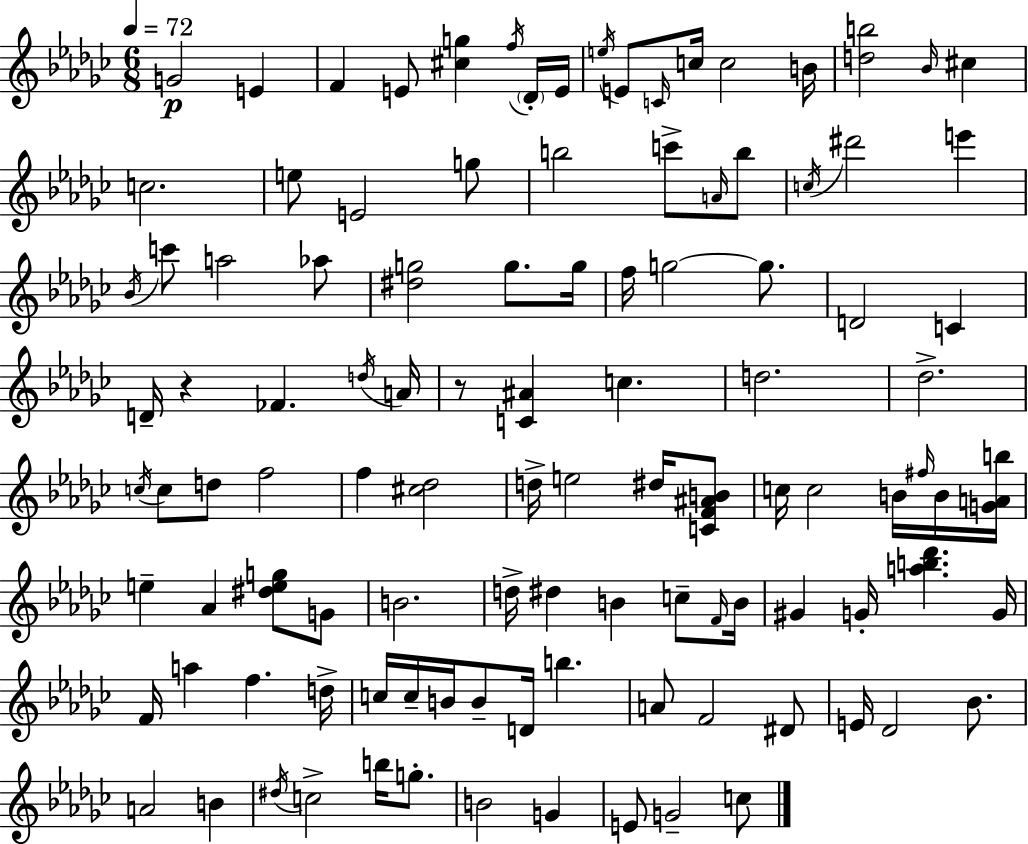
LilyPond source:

{
  \clef treble
  \numericTimeSignature
  \time 6/8
  \key ees \minor
  \tempo 4 = 72
  g'2\p e'4 | f'4 e'8 <cis'' g''>4 \acciaccatura { f''16 } \parenthesize des'16-. e'16 | \acciaccatura { e''16 } e'8 \grace { c'16 } c''16 c''2 b'16 | <d'' b''>2 \grace { bes'16 } cis''4 | \break c''2. | e''8 e'2 g''8 | b''2 c'''8-> \grace { a'16 } b''8 | \acciaccatura { c''16 } dis'''2 e'''4 | \break \acciaccatura { bes'16 } c'''8 a''2 aes''8 | <dis'' g''>2 g''8. g''16 | f''16 g''2~ g''8. | d'2 c'4 | \break d'16-- r4 fes'4. \acciaccatura { d''16 } a'16 | r8 <c' ais'>4 c''4. | d''2. | des''2.-> | \break \acciaccatura { c''16 } c''8 d''8 f''2 | f''4 <cis'' des''>2 | d''16-> e''2 dis''16 <c' f' ais' b'>8 | c''16 c''2 b'16 \grace { fis''16 } b'16 <g' a' b''>16 | \break e''4-- aes'4 <dis'' e'' g''>8 g'8 | b'2. | d''16-> dis''4 b'4 c''8-- \grace { f'16 } b'16 | gis'4 g'16-. <a'' b'' des'''>4. g'16 | \break f'16 a''4 f''4. d''16-> | c''16 c''16-- b'16 b'8-- d'16 b''4. | a'8 f'2 dis'8 | e'16 des'2 bes'8. | \break a'2 b'4 | \acciaccatura { dis''16 } c''2-> b''16 g''8.-. | b'2 g'4 | e'8 g'2-- c''8 | \break \bar "|."
}